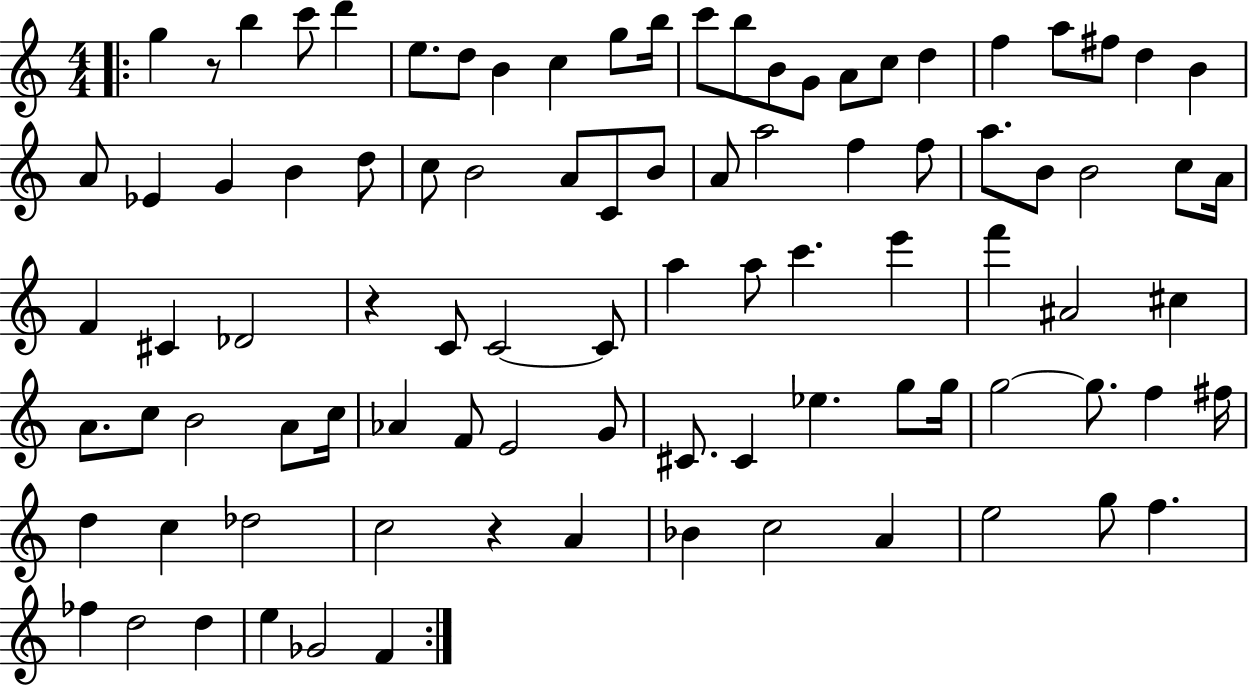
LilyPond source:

{
  \clef treble
  \numericTimeSignature
  \time 4/4
  \key c \major
  \repeat volta 2 { \bar ".|:" g''4 r8 b''4 c'''8 d'''4 | e''8. d''8 b'4 c''4 g''8 b''16 | c'''8 b''8 b'8 g'8 a'8 c''8 d''4 | f''4 a''8 fis''8 d''4 b'4 | \break a'8 ees'4 g'4 b'4 d''8 | c''8 b'2 a'8 c'8 b'8 | a'8 a''2 f''4 f''8 | a''8. b'8 b'2 c''8 a'16 | \break f'4 cis'4 des'2 | r4 c'8 c'2~ c'8 | a''4 a''8 c'''4. e'''4 | f'''4 ais'2 cis''4 | \break a'8. c''8 b'2 a'8 c''16 | aes'4 f'8 e'2 g'8 | cis'8. cis'4 ees''4. g''8 g''16 | g''2~ g''8. f''4 fis''16 | \break d''4 c''4 des''2 | c''2 r4 a'4 | bes'4 c''2 a'4 | e''2 g''8 f''4. | \break fes''4 d''2 d''4 | e''4 ges'2 f'4 | }
}